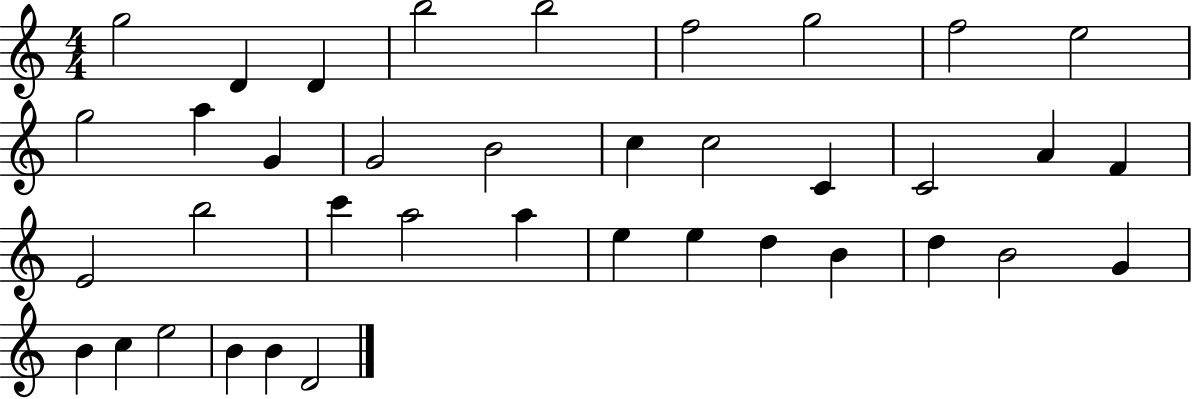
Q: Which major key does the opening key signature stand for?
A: C major